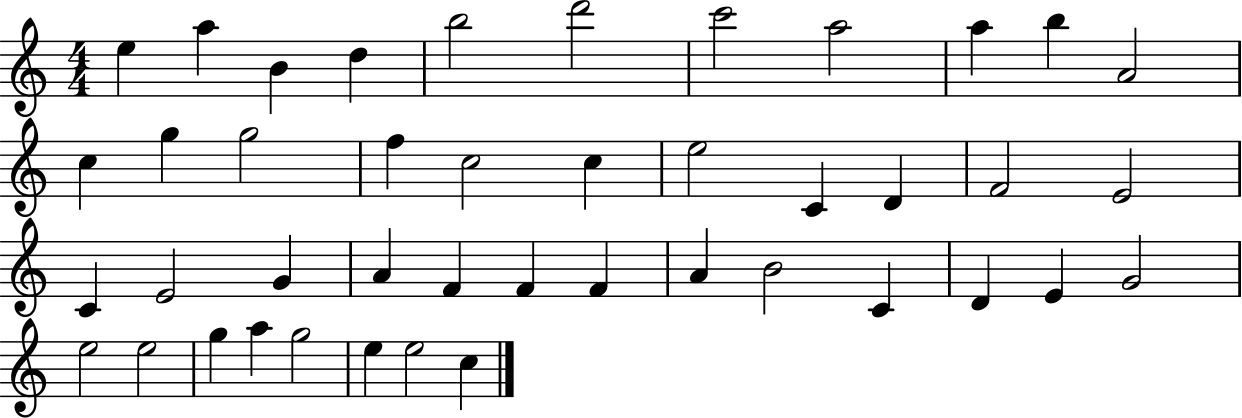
{
  \clef treble
  \numericTimeSignature
  \time 4/4
  \key c \major
  e''4 a''4 b'4 d''4 | b''2 d'''2 | c'''2 a''2 | a''4 b''4 a'2 | \break c''4 g''4 g''2 | f''4 c''2 c''4 | e''2 c'4 d'4 | f'2 e'2 | \break c'4 e'2 g'4 | a'4 f'4 f'4 f'4 | a'4 b'2 c'4 | d'4 e'4 g'2 | \break e''2 e''2 | g''4 a''4 g''2 | e''4 e''2 c''4 | \bar "|."
}